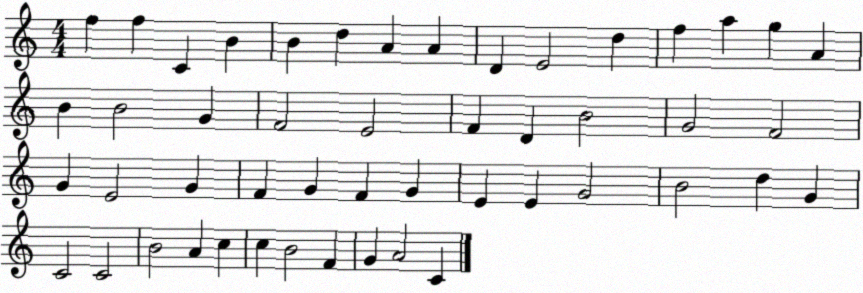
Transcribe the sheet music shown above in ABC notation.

X:1
T:
M:4/4
L:1/8
K:C
f2 f2 C2 B2 | B2 d2 A2 A2 | D2 E4 d2 | f2 a2 g2 A2 |
B2 B4 G2 | F4 E4 | F2 D2 B4 | G4 F4 |
G2 E4 G2 | F2 G2 F2 G2 | E2 E2 G4 | B4 d2 G2 |
C4 C4 | B4 A2 c2 | c2 B4 F2 | G2 A4 C2 |]